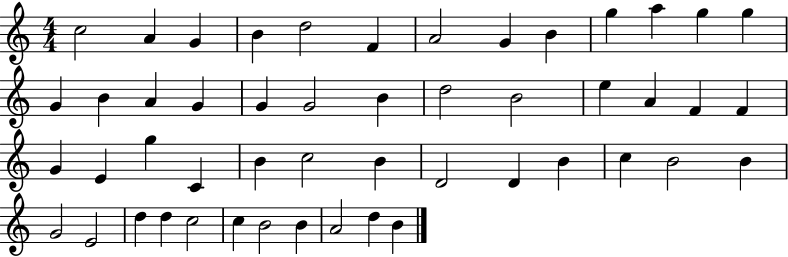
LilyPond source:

{
  \clef treble
  \numericTimeSignature
  \time 4/4
  \key c \major
  c''2 a'4 g'4 | b'4 d''2 f'4 | a'2 g'4 b'4 | g''4 a''4 g''4 g''4 | \break g'4 b'4 a'4 g'4 | g'4 g'2 b'4 | d''2 b'2 | e''4 a'4 f'4 f'4 | \break g'4 e'4 g''4 c'4 | b'4 c''2 b'4 | d'2 d'4 b'4 | c''4 b'2 b'4 | \break g'2 e'2 | d''4 d''4 c''2 | c''4 b'2 b'4 | a'2 d''4 b'4 | \break \bar "|."
}